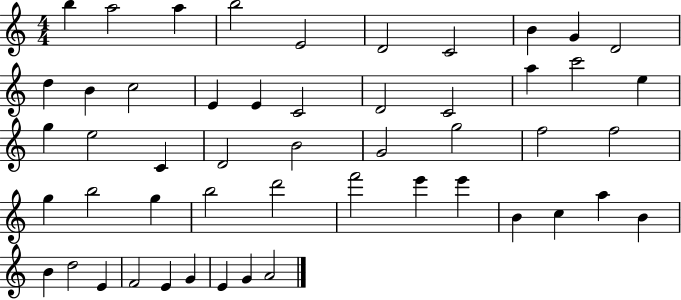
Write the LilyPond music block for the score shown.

{
  \clef treble
  \numericTimeSignature
  \time 4/4
  \key c \major
  b''4 a''2 a''4 | b''2 e'2 | d'2 c'2 | b'4 g'4 d'2 | \break d''4 b'4 c''2 | e'4 e'4 c'2 | d'2 c'2 | a''4 c'''2 e''4 | \break g''4 e''2 c'4 | d'2 b'2 | g'2 g''2 | f''2 f''2 | \break g''4 b''2 g''4 | b''2 d'''2 | f'''2 e'''4 e'''4 | b'4 c''4 a''4 b'4 | \break b'4 d''2 e'4 | f'2 e'4 g'4 | e'4 g'4 a'2 | \bar "|."
}